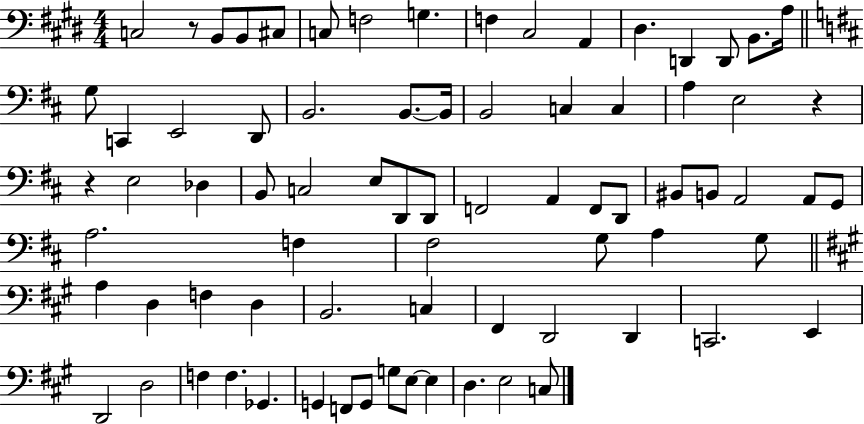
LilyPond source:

{
  \clef bass
  \numericTimeSignature
  \time 4/4
  \key e \major
  c2 r8 b,8 b,8 cis8 | c8 f2 g4. | f4 cis2 a,4 | dis4. d,4 d,8 b,8. a16 | \break \bar "||" \break \key d \major g8 c,4 e,2 d,8 | b,2. b,8.~ b,16 | b,2 c4 c4 | a4 e2 r4 | \break r4 e2 des4 | b,8 c2 e8 d,8 d,8 | f,2 a,4 f,8 d,8 | bis,8 b,8 a,2 a,8 g,8 | \break a2. f4 | fis2 g8 a4 g8 | \bar "||" \break \key a \major a4 d4 f4 d4 | b,2. c4 | fis,4 d,2 d,4 | c,2. e,4 | \break d,2 d2 | f4 f4. ges,4. | g,4 f,8 g,8 g8 e8~ e4 | d4. e2 c8 | \break \bar "|."
}